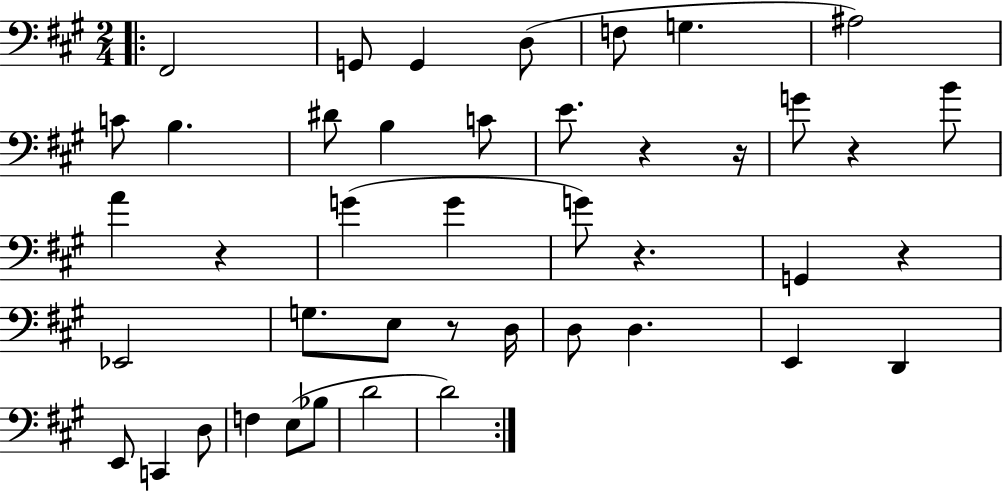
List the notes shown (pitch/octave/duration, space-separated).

F#2/h G2/e G2/q D3/e F3/e G3/q. A#3/h C4/e B3/q. D#4/e B3/q C4/e E4/e. R/q R/s G4/e R/q B4/e A4/q R/q G4/q G4/q G4/e R/q. G2/q R/q Eb2/h G3/e. E3/e R/e D3/s D3/e D3/q. E2/q D2/q E2/e C2/q D3/e F3/q E3/e Bb3/e D4/h D4/h